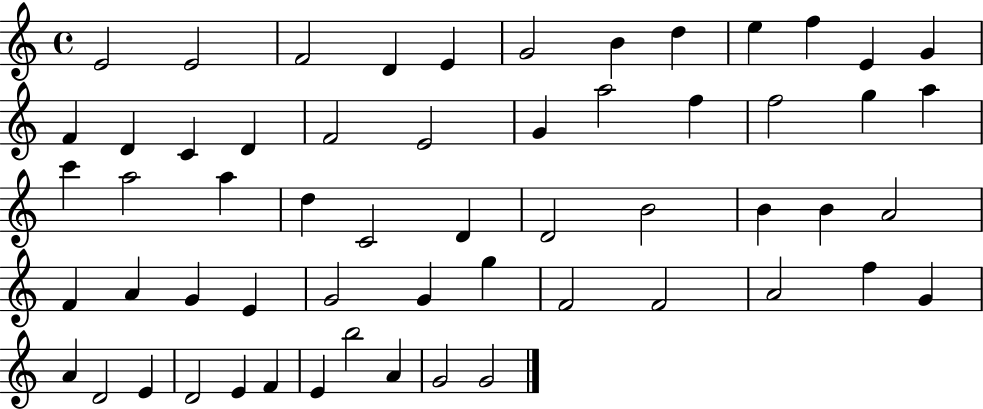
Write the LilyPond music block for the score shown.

{
  \clef treble
  \time 4/4
  \defaultTimeSignature
  \key c \major
  e'2 e'2 | f'2 d'4 e'4 | g'2 b'4 d''4 | e''4 f''4 e'4 g'4 | \break f'4 d'4 c'4 d'4 | f'2 e'2 | g'4 a''2 f''4 | f''2 g''4 a''4 | \break c'''4 a''2 a''4 | d''4 c'2 d'4 | d'2 b'2 | b'4 b'4 a'2 | \break f'4 a'4 g'4 e'4 | g'2 g'4 g''4 | f'2 f'2 | a'2 f''4 g'4 | \break a'4 d'2 e'4 | d'2 e'4 f'4 | e'4 b''2 a'4 | g'2 g'2 | \break \bar "|."
}